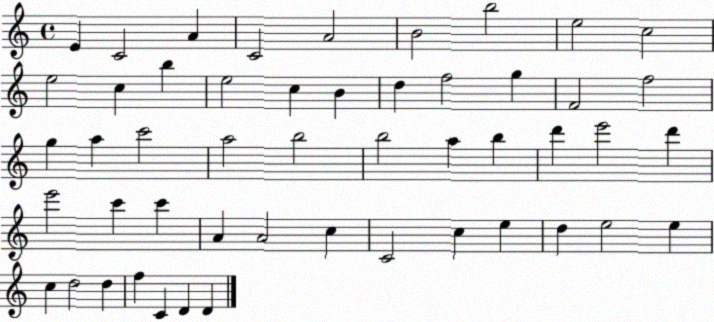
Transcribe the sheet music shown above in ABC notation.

X:1
T:
M:C
L:1/8
K:C
E2 C4 A2 | C4 A4 | B4 b4 | e4 c4 |
e4 c2 b2 | e4 c2 B2 | d2 f4 g2 | F4 f4 |
g2 a2 c'4 | a4 b4 | b4 a2 b2 | d'2 e'4 d'2 |
e'4 c'2 c'2 | A2 A4 c2 | C4 c2 e2 | d2 e4 e2 |
c2 d4 d2 | f2 C2 D2 D2 |]